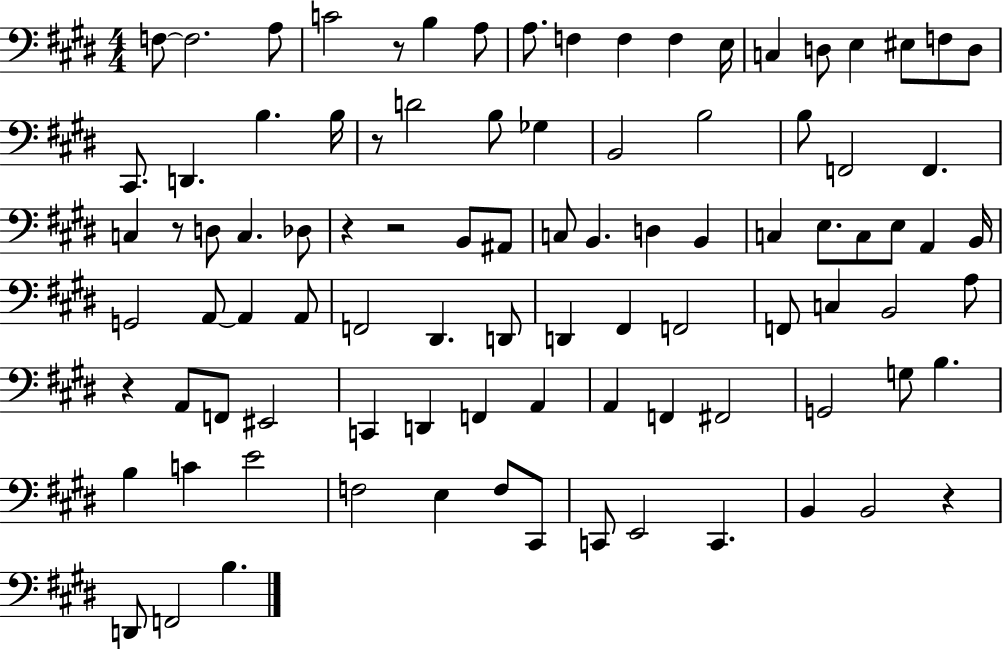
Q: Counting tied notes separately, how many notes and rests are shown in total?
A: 94